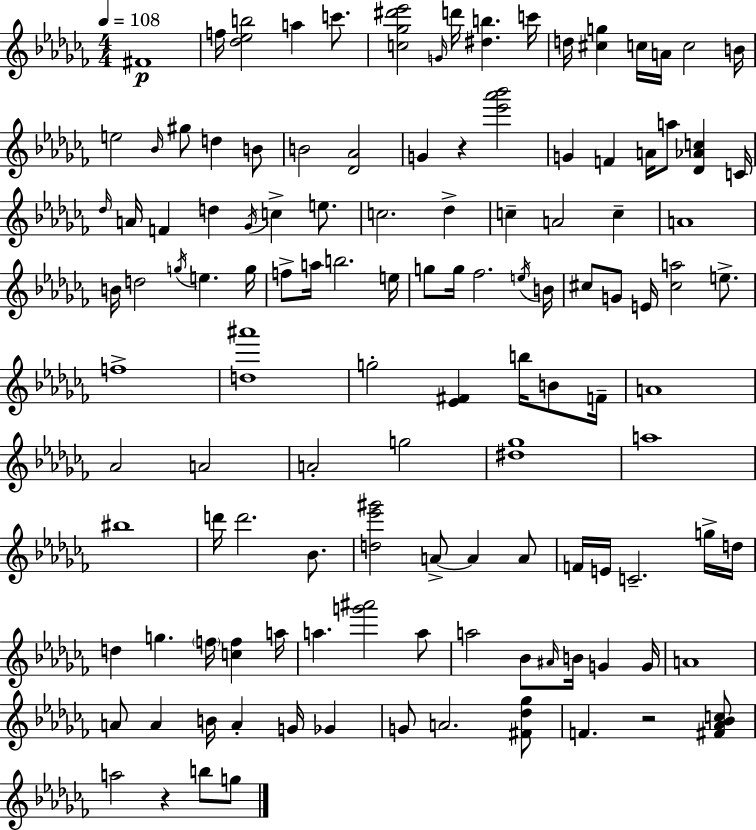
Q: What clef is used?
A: treble